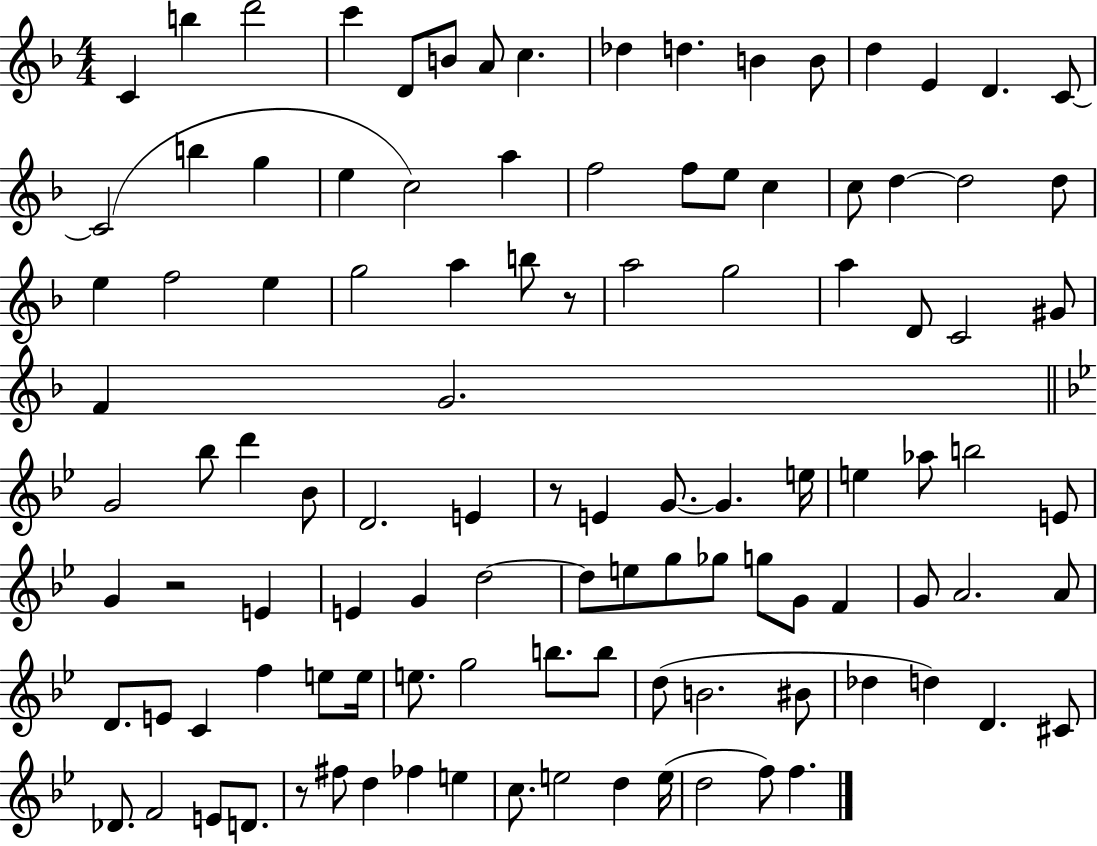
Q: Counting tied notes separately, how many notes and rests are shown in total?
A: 109